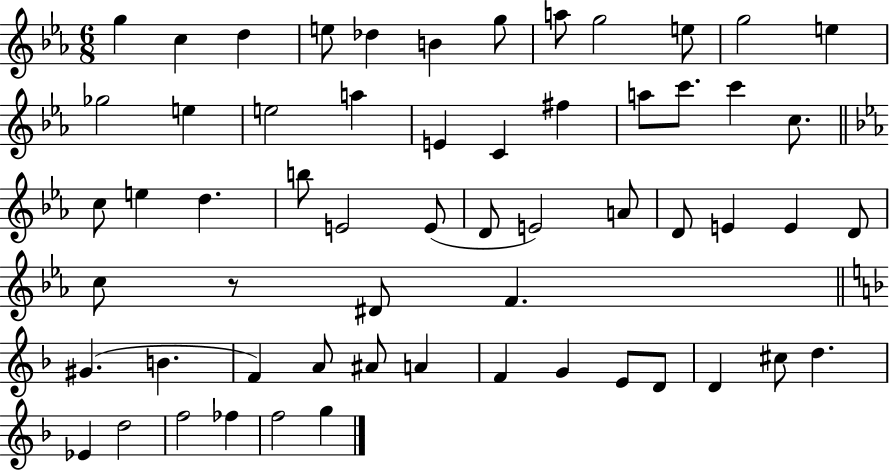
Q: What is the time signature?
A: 6/8